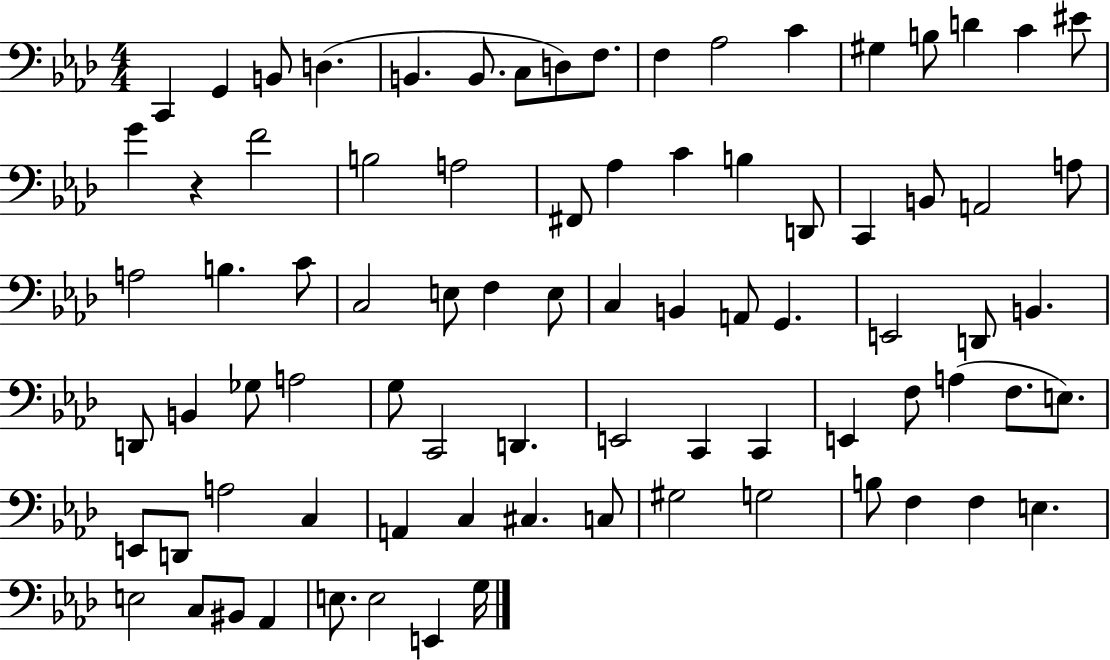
X:1
T:
M:4/4
L:1/8
K:Ab clef=bass
C,,2 G,,2 =B,, (=D,3 | =B,,3 =B,,3/2 C, =D,) F,3/2 | F,2 A,4 C2 | ^G,2 =B, =D2 C2 ^E |
G2 z2 F4 | =B,4 =A,4 | ^F,, A,2 C2 =B,2 =D,, | C,,2 =B,, =A,,4 =A, |
=A,4 =B,3 C | C,4 =E, F,2 =E, | C,2 =B,,2 =A,, G,,3 | =E,,4 =D,, =B,,3 |
=D,, =B,,2 _G, =A,4 | G, C,,4 =D,,3 | =E,,4 C,,2 C,,2 | =E,,2 F, (=A,2 F,3/2 =E,3/2) |
=E,, =D,, =A,4 C,2 | =A,,2 C,2 ^C,3 =C, | ^G,4 =G,4 | =B, F,2 F,2 =E,3 |
=E,4 C, ^B,, A,,2 | =E,3/2 =E,4 =E,,2 G,/2 |]